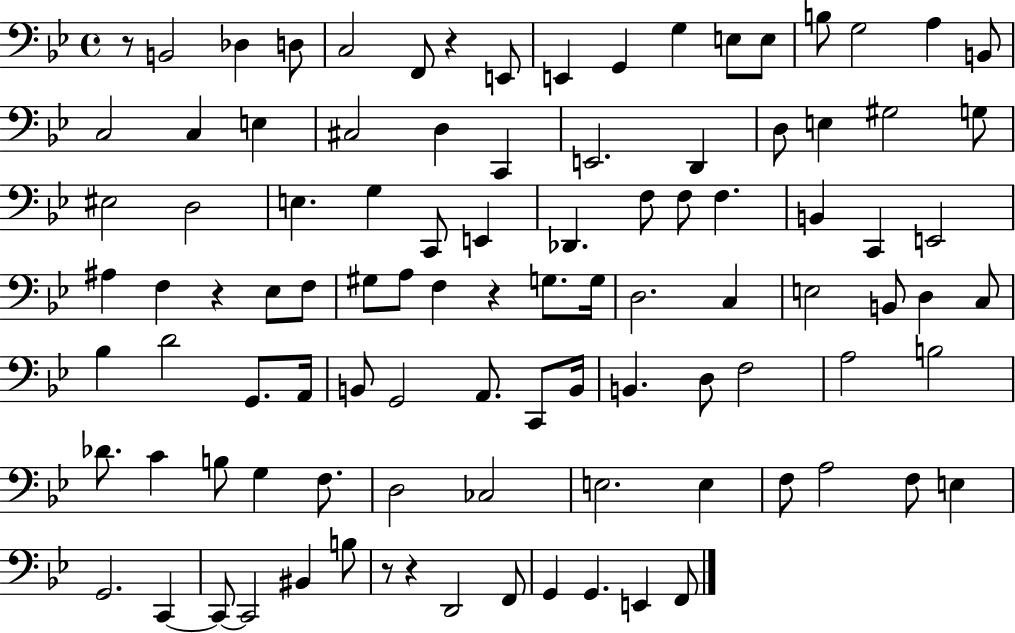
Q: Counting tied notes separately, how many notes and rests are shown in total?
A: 100